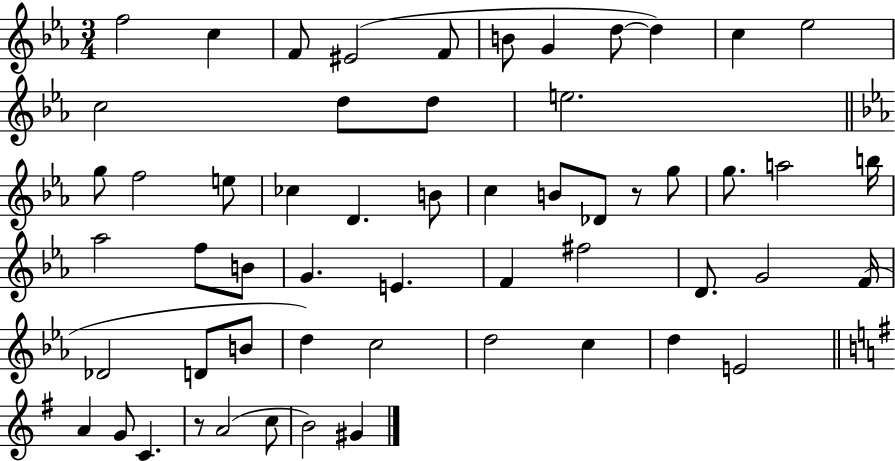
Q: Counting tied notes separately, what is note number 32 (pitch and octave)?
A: G4